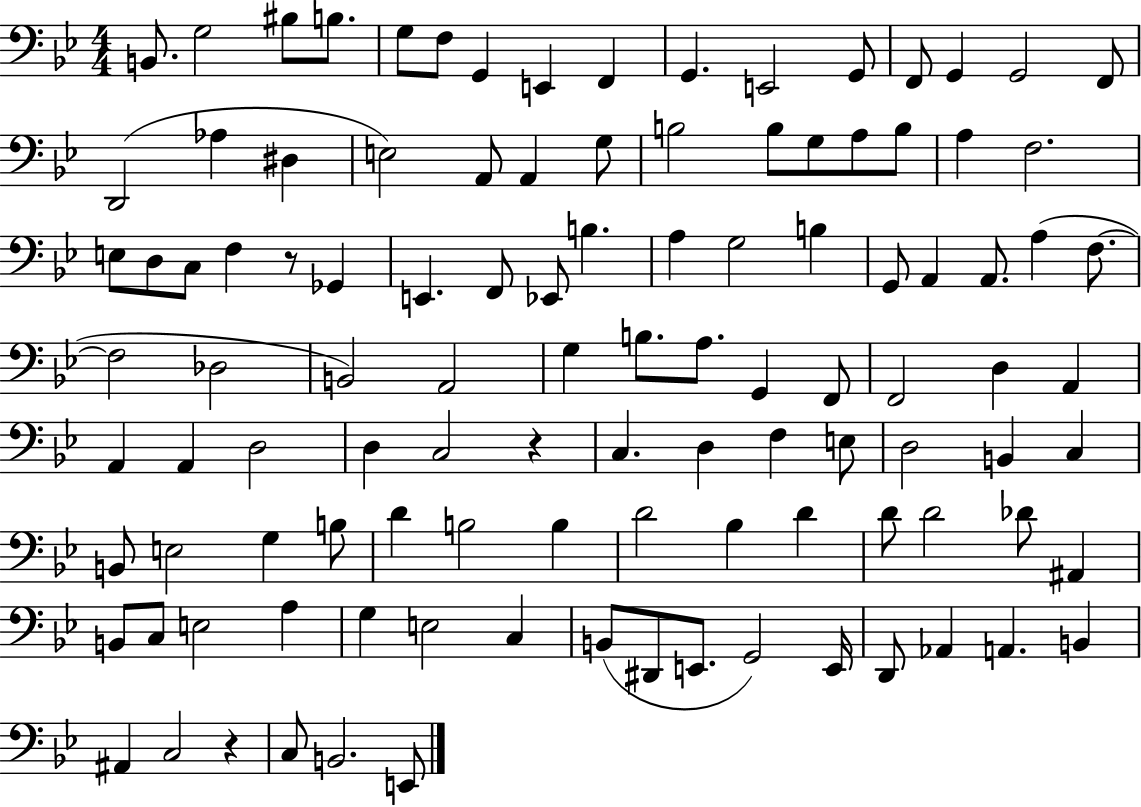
B2/e. G3/h B#3/e B3/e. G3/e F3/e G2/q E2/q F2/q G2/q. E2/h G2/e F2/e G2/q G2/h F2/e D2/h Ab3/q D#3/q E3/h A2/e A2/q G3/e B3/h B3/e G3/e A3/e B3/e A3/q F3/h. E3/e D3/e C3/e F3/q R/e Gb2/q E2/q. F2/e Eb2/e B3/q. A3/q G3/h B3/q G2/e A2/q A2/e. A3/q F3/e. F3/h Db3/h B2/h A2/h G3/q B3/e. A3/e. G2/q F2/e F2/h D3/q A2/q A2/q A2/q D3/h D3/q C3/h R/q C3/q. D3/q F3/q E3/e D3/h B2/q C3/q B2/e E3/h G3/q B3/e D4/q B3/h B3/q D4/h Bb3/q D4/q D4/e D4/h Db4/e A#2/q B2/e C3/e E3/h A3/q G3/q E3/h C3/q B2/e D#2/e E2/e. G2/h E2/s D2/e Ab2/q A2/q. B2/q A#2/q C3/h R/q C3/e B2/h. E2/e